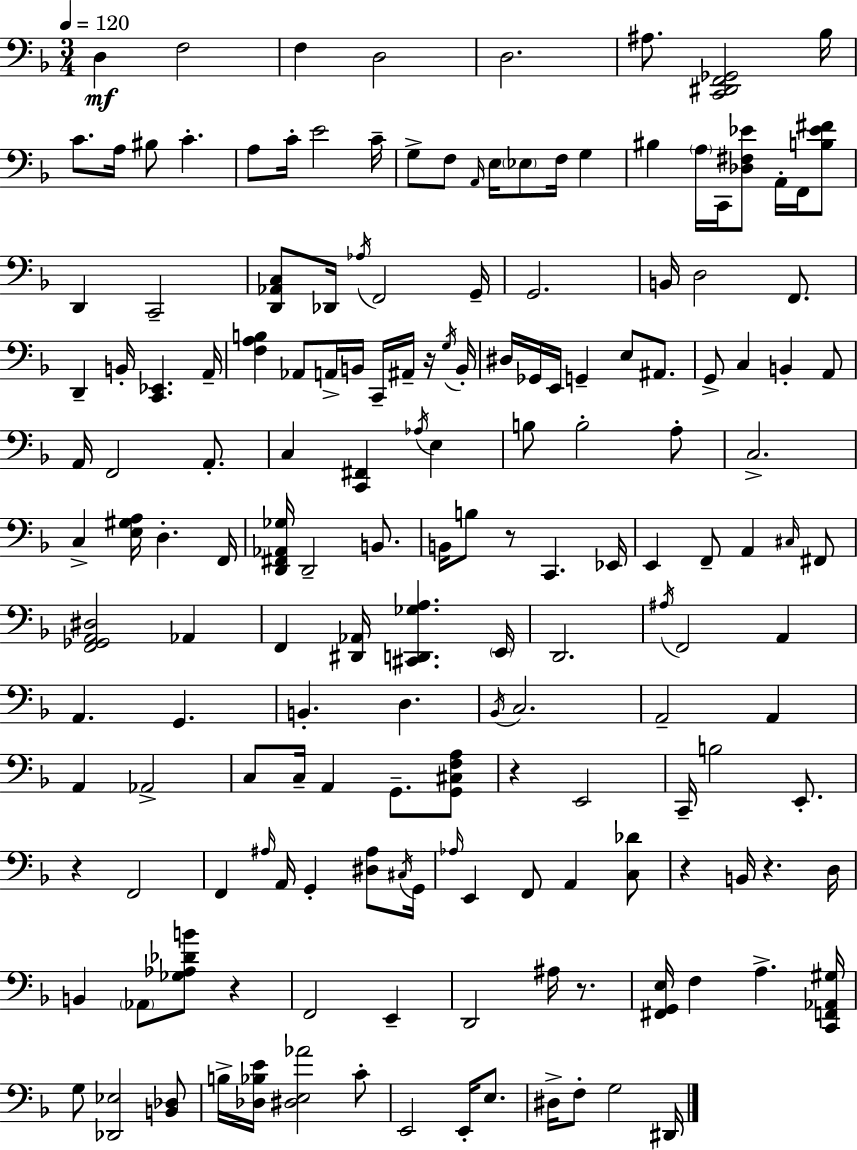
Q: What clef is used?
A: bass